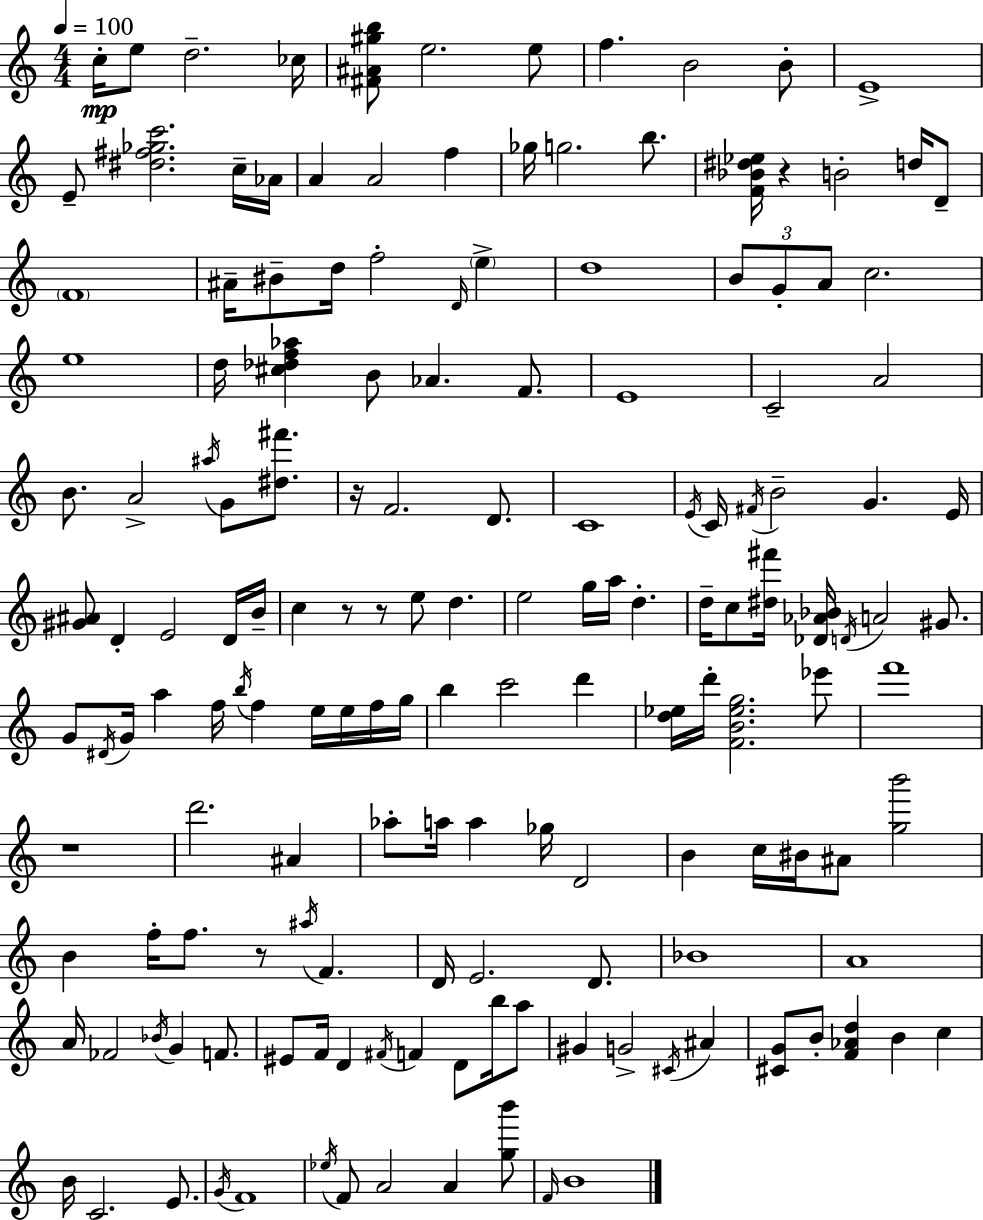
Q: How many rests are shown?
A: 6